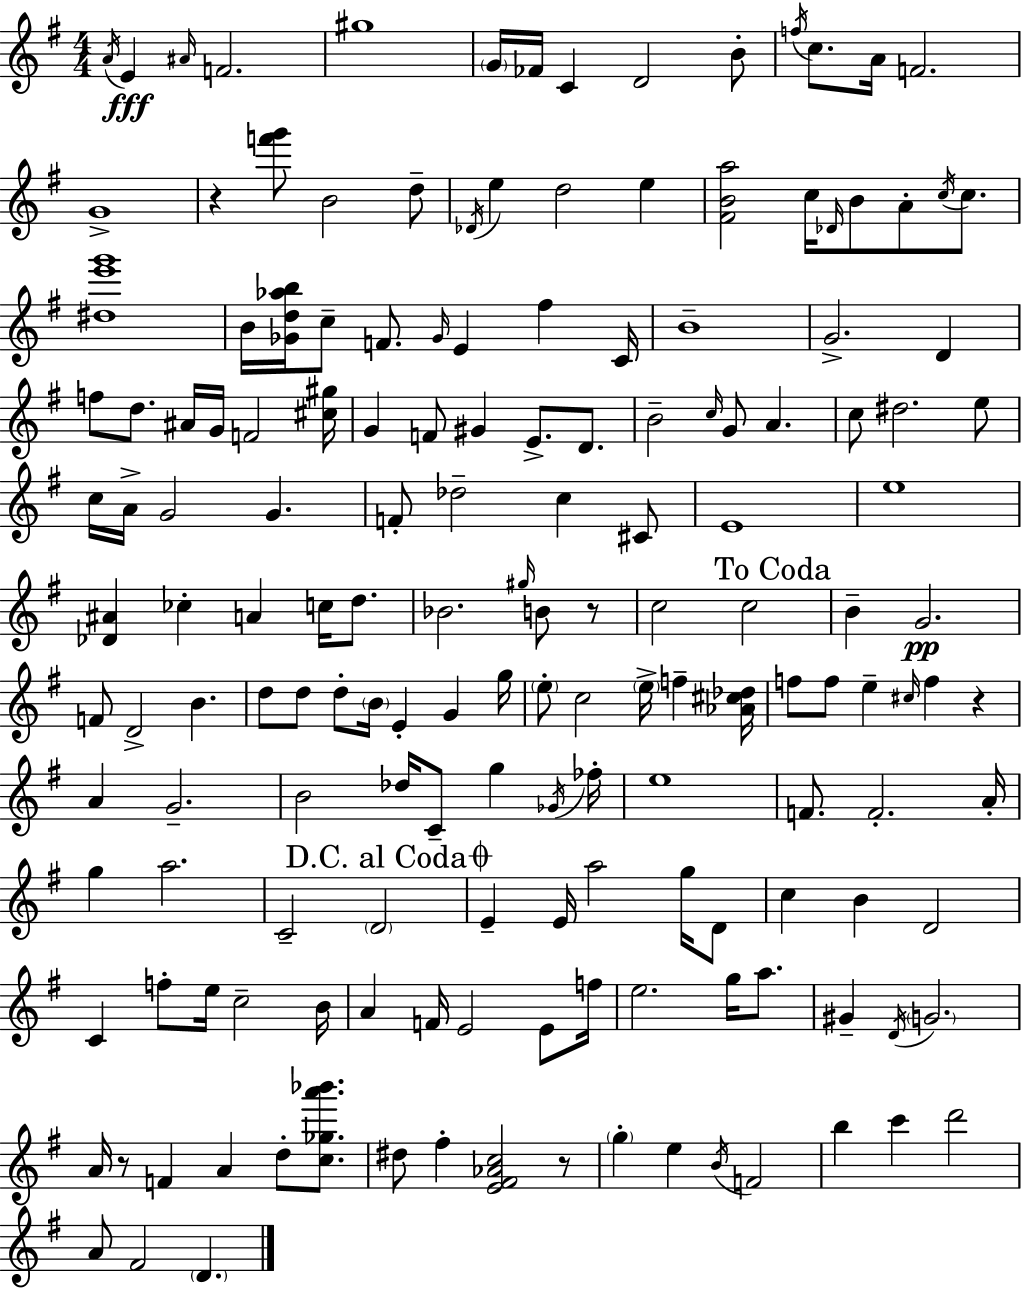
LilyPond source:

{
  \clef treble
  \numericTimeSignature
  \time 4/4
  \key g \major
  \acciaccatura { a'16 }\fff e'4 \grace { ais'16 } f'2. | gis''1 | \parenthesize g'16 fes'16 c'4 d'2 b'8-. | \acciaccatura { f''16 } c''8. a'16 f'2. | \break g'1-> | r4 <f''' g'''>8 b'2 d''8-- | \acciaccatura { des'16 } e''4 d''2 e''4 | <fis' b' a''>2 c''16 \grace { des'16 } b'8 a'8-. \acciaccatura { c''16 } c''8. | \break <dis'' e''' g'''>1 | b'16 <ges' d'' aes'' b''>16 c''8-- f'8. \grace { ges'16 } e'4 fis''4 c'16 | b'1-- | g'2.-> d'4 | \break f''8 d''8. ais'16 g'16 f'2 <cis'' gis''>16 | g'4 f'8 gis'4 e'8.-> d'8. | b'2-- \grace { c''16 } g'8 a'4. | c''8 dis''2. e''8 | \break c''16 a'16-> g'2 g'4. | f'8-. des''2-- c''4 cis'8 | e'1 | e''1 | \break <des' ais'>4 ces''4-. a'4 c''16 d''8. | bes'2. \grace { gis''16 } b'8 r8 | c''2 c''2 | \once \override Score.RehearsalMark.break-visibility = #begin-of-line-invisible \once \override Score.RehearsalMark.self-alignment-X = #RIGHT \mark "To Coda" b'4-- g'2.\pp | \break f'8 d'2-> b'4. | d''8 d''8 d''8-. \parenthesize b'16 e'4-. g'4 g''16 | \parenthesize e''8-. c''2 \parenthesize e''16-> f''4-- <aes' cis'' des''>16 | f''8 f''8 e''4-- \grace { cis''16 } f''4 r4 | \break a'4 g'2.-- | b'2 des''16 c'8-- g''4 \acciaccatura { ges'16 } fes''16-. | e''1 | f'8. f'2.-. a'16-. | \break g''4 a''2. | c'2-- \parenthesize d'2 | \once \override Score.RehearsalMark.break-visibility = #begin-of-line-invisible \once \override Score.RehearsalMark.self-alignment-X = #RIGHT \mark "D.C. al Coda" <>^\markup { \musicglyph "scripts.coda" } e'4-- e'16 a''2 g''16 d'8 | c''4 b'4 d'2 | \break c'4 f''8-. e''16 c''2-- b'16 | a'4 f'16 e'2 e'8 f''16 | e''2. g''16 a''8. | gis'4-- \acciaccatura { d'16 } \parenthesize g'2. | \break a'16 r8 f'4 a'4 d''8-. <c'' ges'' a''' bes'''>8. | dis''8 fis''4-. <e' fis' aes' c''>2 r8 | \parenthesize g''4-. e''4 \acciaccatura { b'16 } f'2 | b''4 c'''4 d'''2 | \break a'8 fis'2 \parenthesize d'4. | \bar "|."
}